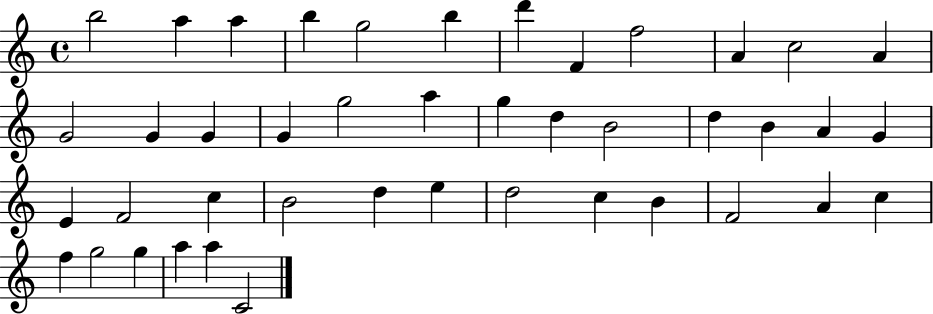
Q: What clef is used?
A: treble